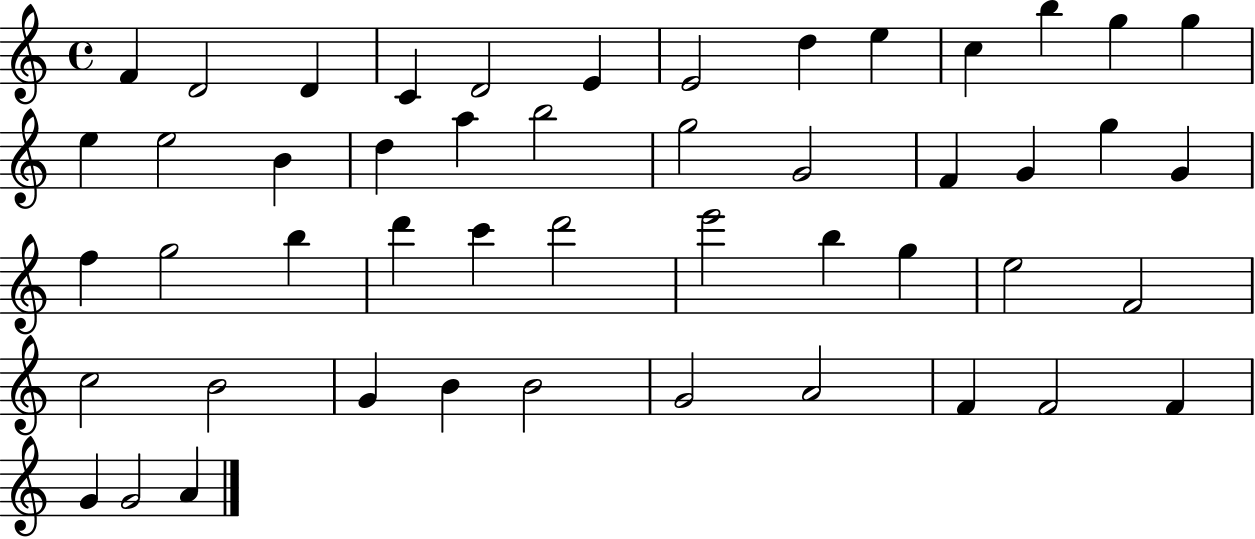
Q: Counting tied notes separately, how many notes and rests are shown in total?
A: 49